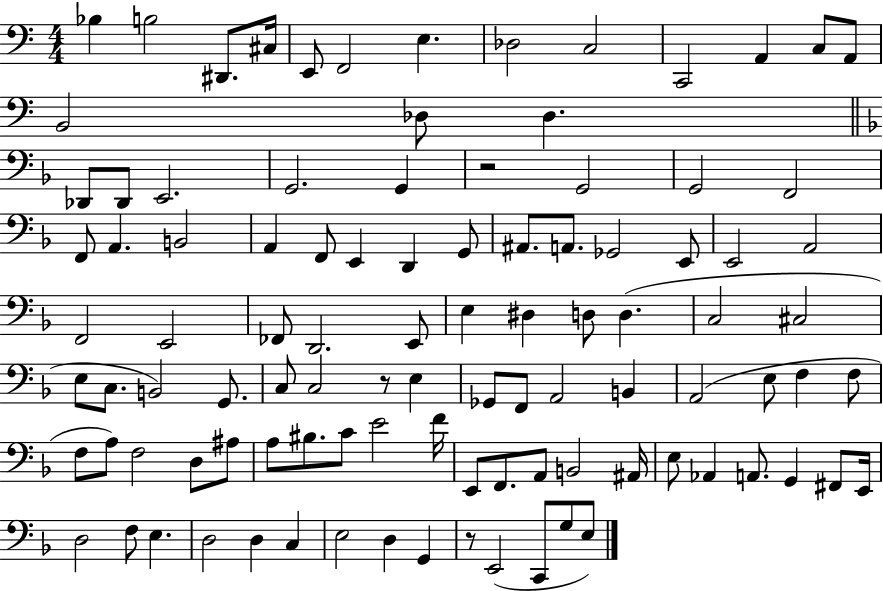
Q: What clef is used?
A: bass